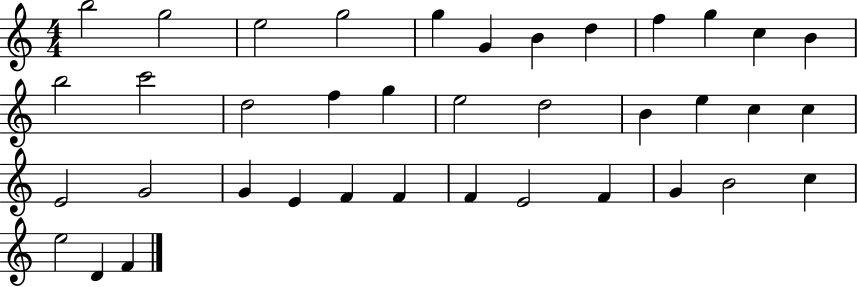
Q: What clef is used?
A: treble